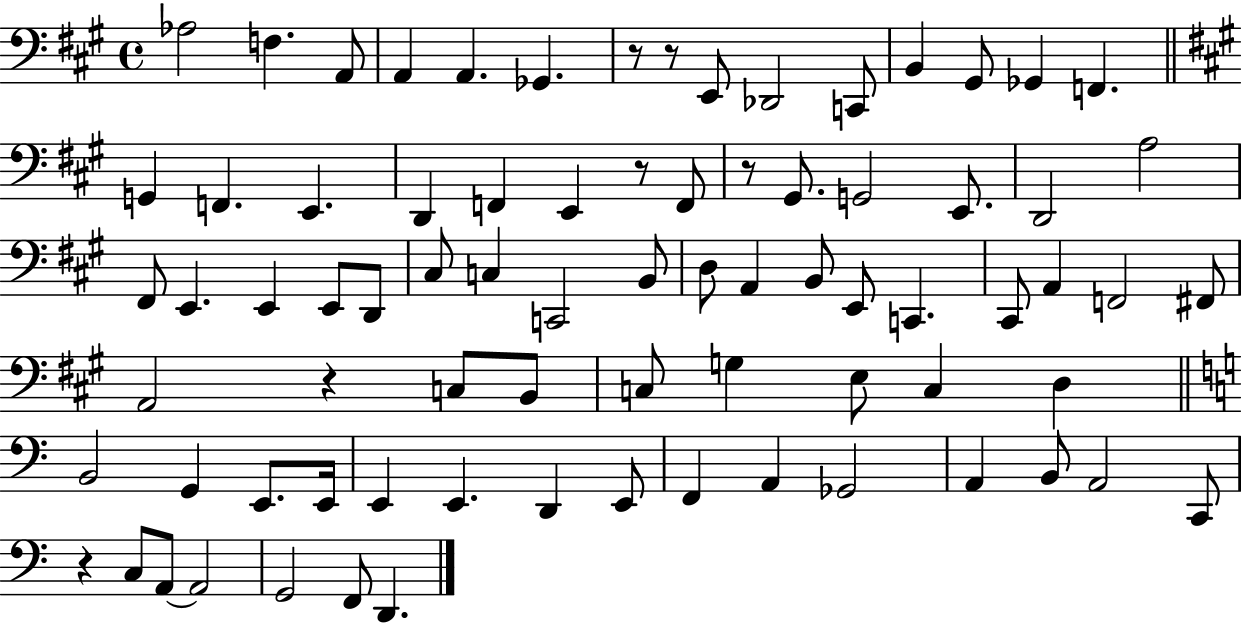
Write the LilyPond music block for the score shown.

{
  \clef bass
  \time 4/4
  \defaultTimeSignature
  \key a \major
  aes2 f4. a,8 | a,4 a,4. ges,4. | r8 r8 e,8 des,2 c,8 | b,4 gis,8 ges,4 f,4. | \break \bar "||" \break \key a \major g,4 f,4. e,4. | d,4 f,4 e,4 r8 f,8 | r8 gis,8. g,2 e,8. | d,2 a2 | \break fis,8 e,4. e,4 e,8 d,8 | cis8 c4 c,2 b,8 | d8 a,4 b,8 e,8 c,4. | cis,8 a,4 f,2 fis,8 | \break a,2 r4 c8 b,8 | c8 g4 e8 c4 d4 | \bar "||" \break \key a \minor b,2 g,4 e,8. e,16 | e,4 e,4. d,4 e,8 | f,4 a,4 ges,2 | a,4 b,8 a,2 c,8 | \break r4 c8 a,8~ a,2 | g,2 f,8 d,4. | \bar "|."
}